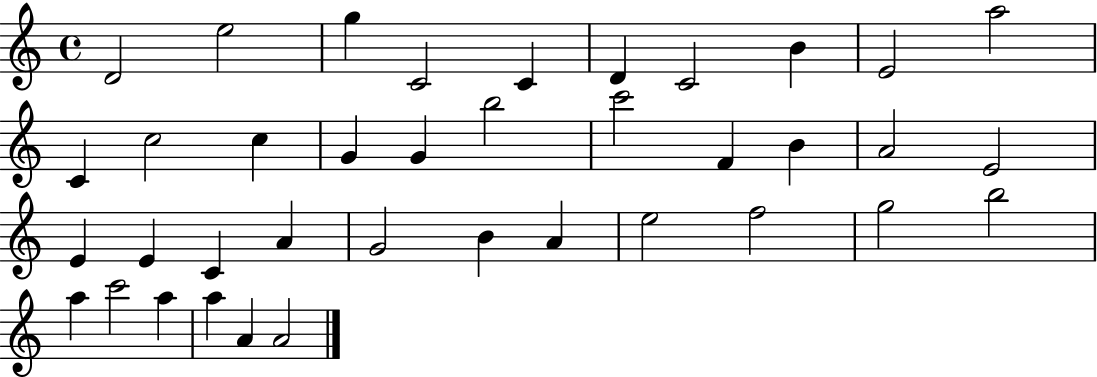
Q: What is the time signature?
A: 4/4